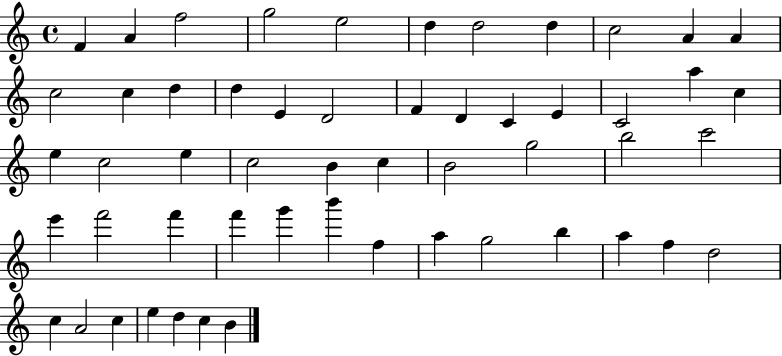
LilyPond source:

{
  \clef treble
  \time 4/4
  \defaultTimeSignature
  \key c \major
  f'4 a'4 f''2 | g''2 e''2 | d''4 d''2 d''4 | c''2 a'4 a'4 | \break c''2 c''4 d''4 | d''4 e'4 d'2 | f'4 d'4 c'4 e'4 | c'2 a''4 c''4 | \break e''4 c''2 e''4 | c''2 b'4 c''4 | b'2 g''2 | b''2 c'''2 | \break e'''4 f'''2 f'''4 | f'''4 g'''4 b'''4 f''4 | a''4 g''2 b''4 | a''4 f''4 d''2 | \break c''4 a'2 c''4 | e''4 d''4 c''4 b'4 | \bar "|."
}